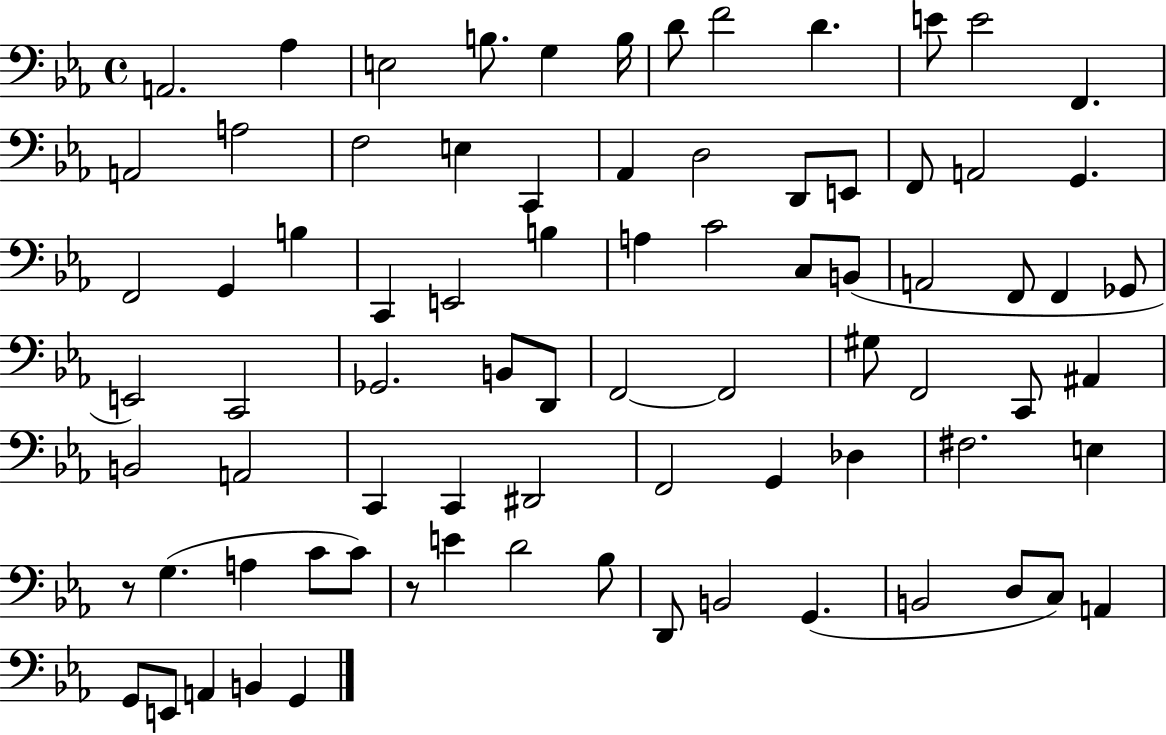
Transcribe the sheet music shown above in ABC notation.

X:1
T:
M:C
L:1/8
K:Eb clef=bass
=A,,6 _A,2 | =E,4 =B,3/2 G,2 =B,/2 | D F4 D3 | =E =E4 F,,3 |
=A,,4 =A,4 | F,4 =E,2 C,,2 | A,,2 D,4 D,, =E,, | F,, =A,,4 G,,3 |
F,,4 G,,2 =B,2 | C,,2 =E,,4 =B,2 | =A,2 C4 C, (=B,, | =A,,4 F,, F,,2 _G,, |
=E,,4) C,,4 | _G,,6 =B,, D,, | F,,4- F,,4 | ^G, F,,4 C,, ^A,,2 |
=B,,4 =A,,4 | C,,2 C,,2 ^D,,4 | F,,4 G,,2 _D,2 | ^F,6 =E,2 |
z (G,3 =A,2 C C) | z =E2 D4 B, | D,, =B,,4 (G,,3 | =B,,4 D, C,) =A,,2 |
G,, =E,, =A,,2 =B,,2 G,,2 |]